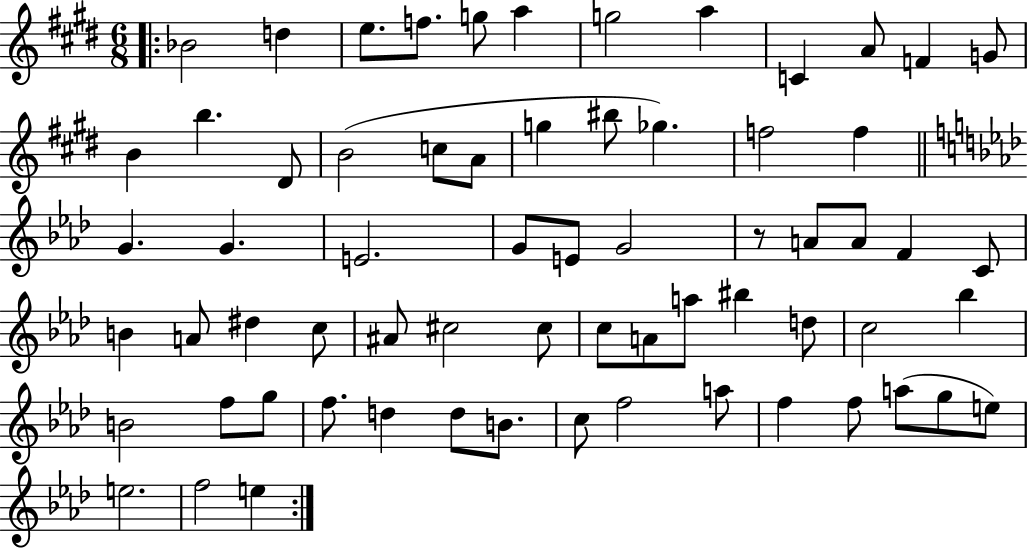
{
  \clef treble
  \numericTimeSignature
  \time 6/8
  \key e \major
  \repeat volta 2 { \bar ".|:" bes'2 d''4 | e''8. f''8. g''8 a''4 | g''2 a''4 | c'4 a'8 f'4 g'8 | \break b'4 b''4. dis'8 | b'2( c''8 a'8 | g''4 bis''8 ges''4.) | f''2 f''4 | \break \bar "||" \break \key f \minor g'4. g'4. | e'2. | g'8 e'8 g'2 | r8 a'8 a'8 f'4 c'8 | \break b'4 a'8 dis''4 c''8 | ais'8 cis''2 cis''8 | c''8 a'8 a''8 bis''4 d''8 | c''2 bes''4 | \break b'2 f''8 g''8 | f''8. d''4 d''8 b'8. | c''8 f''2 a''8 | f''4 f''8 a''8( g''8 e''8) | \break e''2. | f''2 e''4 | }
}